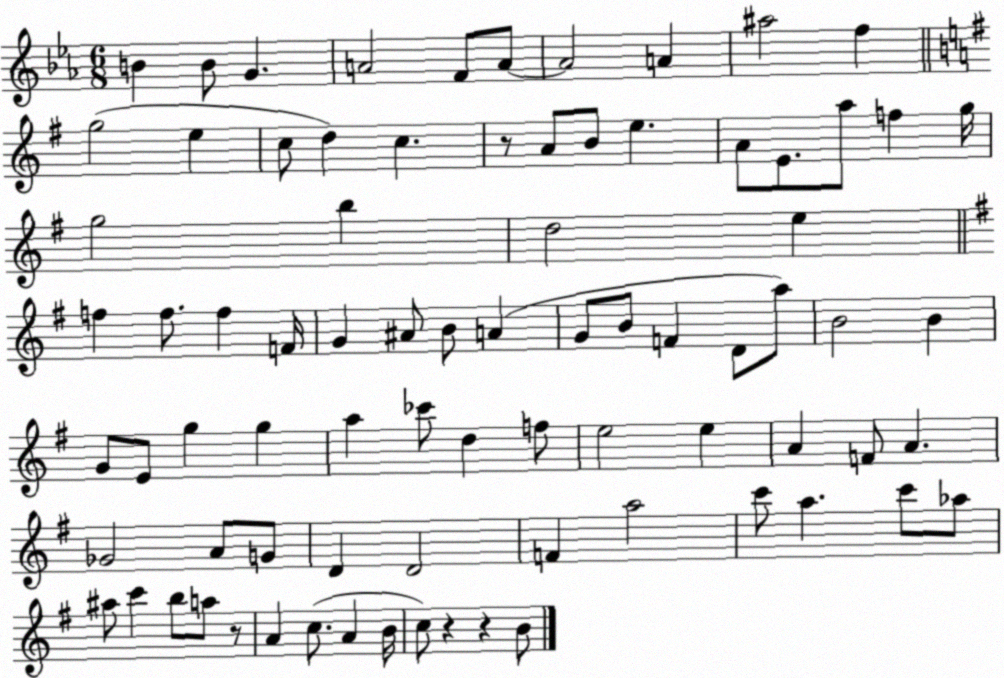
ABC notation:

X:1
T:
M:6/8
L:1/8
K:Eb
=B2 =B G3 | =A4 F =A- | =A4 =A2 | ^a4 f2 ||
K:G
(g4 e2 | c d2) c3 | z A B e3 | A E3/2 a =f2 g/2 |
g4 b2 | d4 e2 ||
K:G
=f2 =f3/2 =f2 =F/2 | G2 ^A B (=A2 | G B =F2 D a) | B4 B2 |
G E g2 g2 | a2 _c' d2 =f | e4 e2 | A2 =F A3 |
_G4 A =G | D2 D4 | =F2 a4 | c' a3 c' _a |
^a c'2 b =a z | A2 (c3/2 A2 B/2 | c) z2 z2 B |]